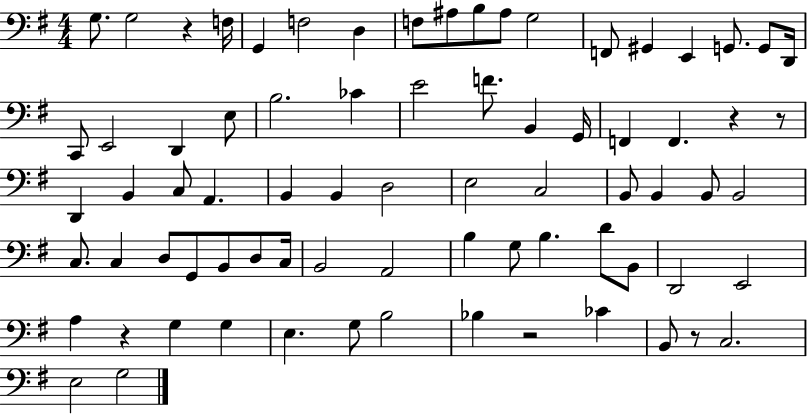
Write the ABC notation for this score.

X:1
T:
M:4/4
L:1/8
K:G clef=bass
G,3/2 G,4 z2 =F,/2 | G,,2 =F,4 D,2 | =F, ^A, B, ^A, G,4 | =F,, ^G,,2 E,,2 =G,,3/2 =G,, D,,/2 |
C,, E,,4 D,,2 E, | B,6 _C2 | E4 =F3/2 B,,2 G,,/2 | =F,,2 =F,,3 z2 z |
D,,2 B,,2 C, A,,3 | B,,2 B,,2 D,4 | E,4 C,4 | B,, B,,2 B,, B,,4 |
C,3/2 C,2 D, G,, B,, D, C,/2 | B,,4 A,,4 | B,2 G, B,3 D B,, | D,,4 E,,4 |
A,2 z2 G,2 G,2 | E,3 G, B,4 | _B,2 z4 _C2 | B,, z C,6 |
E,4 G,4 |]